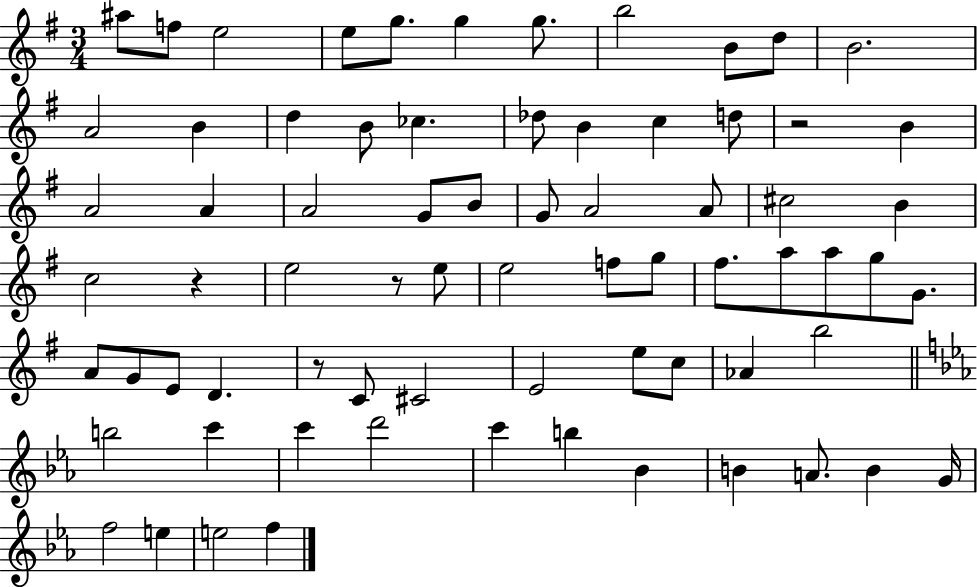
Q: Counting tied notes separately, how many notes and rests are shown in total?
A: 72